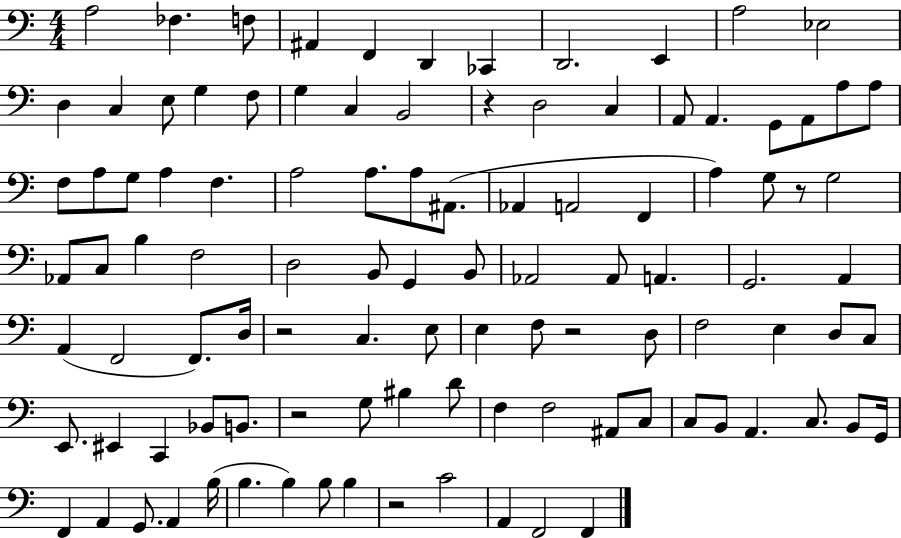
X:1
T:
M:4/4
L:1/8
K:C clef=bass
A,4 _F,3 =F, | ^A,,2 F,,2 D,,2 _C,,2 | D,,6 E,,2 | A,4 _E,4 |
D,2 C,2 E, G,2 F, | G,2 C,2 B,,4 | z2 D,4 C,2 | A,, A,,3 G,, A,, A, A, |
F, A, G, A,2 F,3 | A,4 A,3/2 A, (^A,,3/2 | _A,,2 =A,,4 F,,2 | A,2) G, z G,4 |
_A,, C, B,2 F,4 | D,4 B,, G,,2 B,, | _A,,4 _A,, =A,,3 | G,,6 A,,2 |
(A,,2 F,,4 F,,3/2) D,/2 | z4 C,3 E, | E,2 F, z4 D, | F,4 E,2 D, C, |
E,,3/2 ^E,,2 C,,2 _B,, =B,,3/2 | z4 G, ^B,2 D | F,2 F,4 ^A,, C, | C, B,, A,,3 C,3/2 B,, G,,/2 |
F,,2 A,,2 G,,3/2 A,,2 (B,/2 | B,3 B,2) B, B,2 | z4 C4 | A,,2 F,,4 F,,2 |]